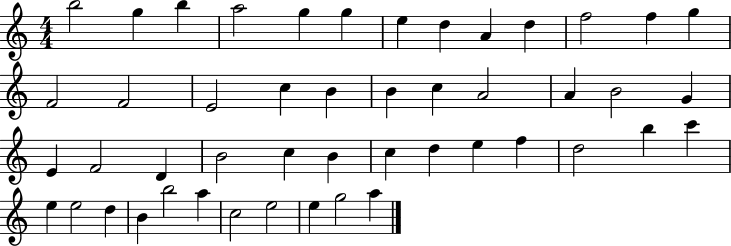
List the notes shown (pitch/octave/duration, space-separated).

B5/h G5/q B5/q A5/h G5/q G5/q E5/q D5/q A4/q D5/q F5/h F5/q G5/q F4/h F4/h E4/h C5/q B4/q B4/q C5/q A4/h A4/q B4/h G4/q E4/q F4/h D4/q B4/h C5/q B4/q C5/q D5/q E5/q F5/q D5/h B5/q C6/q E5/q E5/h D5/q B4/q B5/h A5/q C5/h E5/h E5/q G5/h A5/q